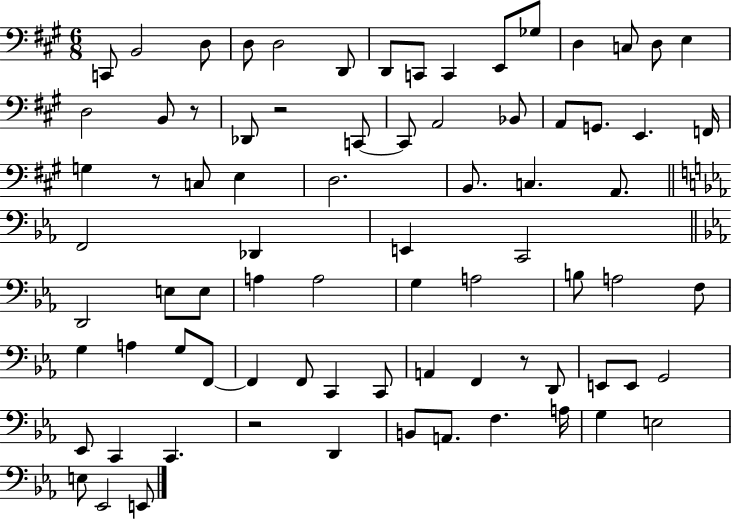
C2/e B2/h D3/e D3/e D3/h D2/e D2/e C2/e C2/q E2/e Gb3/e D3/q C3/e D3/e E3/q D3/h B2/e R/e Db2/e R/h C2/e C2/e A2/h Bb2/e A2/e G2/e. E2/q. F2/s G3/q R/e C3/e E3/q D3/h. B2/e. C3/q. A2/e. F2/h Db2/q E2/q C2/h D2/h E3/e E3/e A3/q A3/h G3/q A3/h B3/e A3/h F3/e G3/q A3/q G3/e F2/e F2/q F2/e C2/q C2/e A2/q F2/q R/e D2/e E2/e E2/e G2/h Eb2/e C2/q C2/q. R/h D2/q B2/e A2/e. F3/q. A3/s G3/q E3/h E3/e Eb2/h E2/e